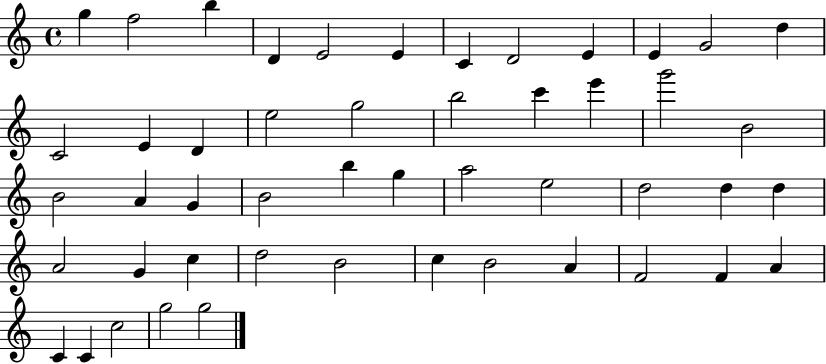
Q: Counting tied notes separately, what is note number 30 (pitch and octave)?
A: E5